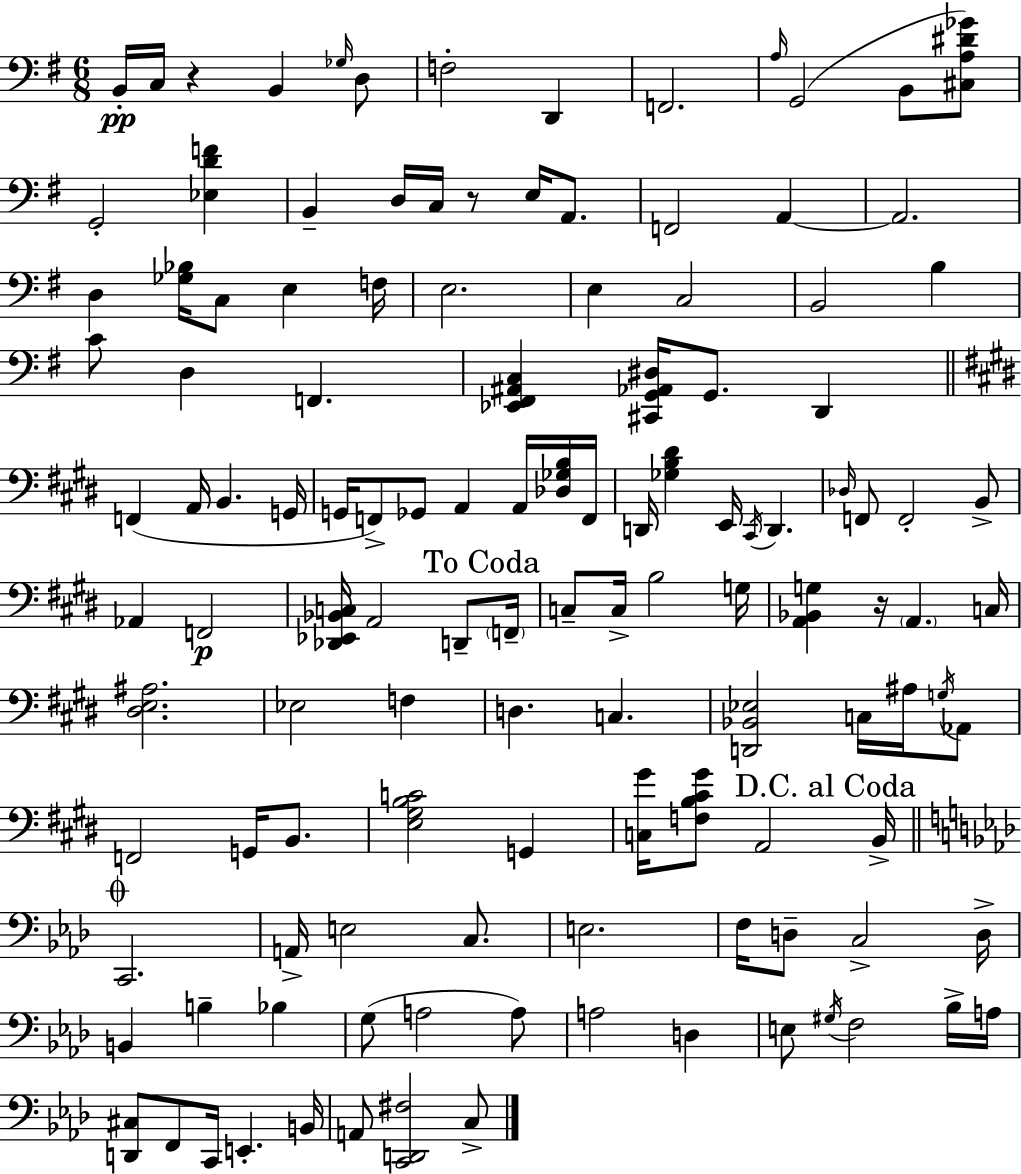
B2/s C3/s R/q B2/q {Gb3/s} D3/e F3/h D2/q F2/h. {A3/s} G2/h B2/e [C#3,A3,D#4,Gb4]/e G2/h [Eb3,D4,F4]/q B2/q D3/s C3/s R/e E3/s A2/e. F2/h A2/q A2/h. D3/q [Gb3,Bb3]/s C3/e E3/q F3/s E3/h. E3/q C3/h B2/h B3/q C4/e D3/q F2/q. [Eb2,F#2,A#2,C3]/q [C#2,G2,Ab2,D#3]/s G2/e. D2/q F2/q A2/s B2/q. G2/s G2/s F2/e Gb2/e A2/q A2/s [Db3,Gb3,B3]/s F2/s D2/s [Gb3,B3,D#4]/q E2/s {C#2/s} D2/q. {Db3/s} F2/e F2/h B2/e Ab2/q F2/h [Db2,Eb2,Bb2,C3]/s A2/h D2/e F2/s C3/e C3/s B3/h G3/s [A2,Bb2,G3]/q R/s A2/q. C3/s [D#3,E3,A#3]/h. Eb3/h F3/q D3/q. C3/q. [D2,Bb2,Eb3]/h C3/s A#3/s {G3/s} Ab2/e F2/h G2/s B2/e. [E3,G#3,B3,C4]/h G2/q [C3,G#4]/s [F3,B3,C#4,G#4]/e A2/h B2/s C2/h. A2/s E3/h C3/e. E3/h. F3/s D3/e C3/h D3/s B2/q B3/q Bb3/q G3/e A3/h A3/e A3/h D3/q E3/e {G#3/s} F3/h Bb3/s A3/s [D2,C#3]/e F2/e C2/s E2/q. B2/s A2/e [C2,D2,F#3]/h C3/e